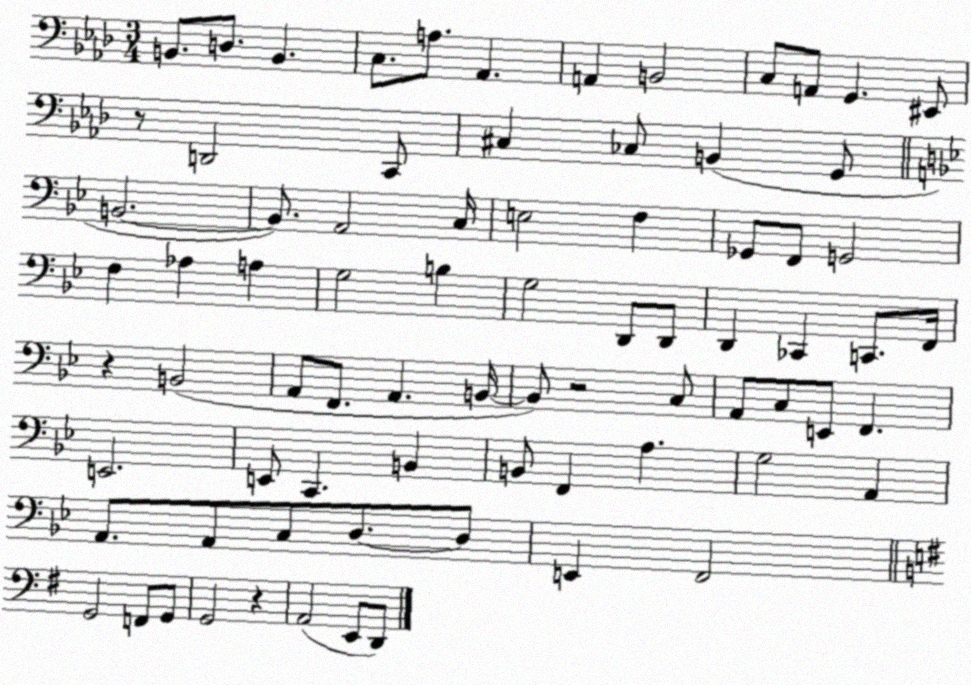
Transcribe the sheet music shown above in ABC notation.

X:1
T:
M:3/4
L:1/8
K:Ab clef=bass
=B,,3/2 =D,3/2 =B,,3 | C,3/2 =A,3/2 _A,,3 | =A,,2 =B,,4 | C, =A,, G,,3 ^E,, |
z =D,,4 C,, | ^C,2 _C, (=B,,2 G,, ||
K:Gm clef=bass
=B,,6- | =B,,3/2) A,,4 C,/2 | =E,4 F,2 | _G,, F,, =G,,4 |
F,2 _A,2 =A,2 | G,4 =B,2 | G,4 D,, D,, | D,,2 _C,,2 =C,,3/2 F,,/2 |
z2 (=B,,4 | A,, F,,3/2 A,,3 =B,,/2- | =B,,) z4 C, | A,, C, =E,, F,,3 |
=E,,6 | =E,, C,,3 =B,,2 | =B,, F,,2 A,3 | G,4 A,,2 |
A,,3/2 A,, C, D,3/2- D, | =E,,2 F,,4 ||
K:G clef=bass
G,,4 =F,, G,, | G,,4 z2 | (A,,4 E,, D,,) |]